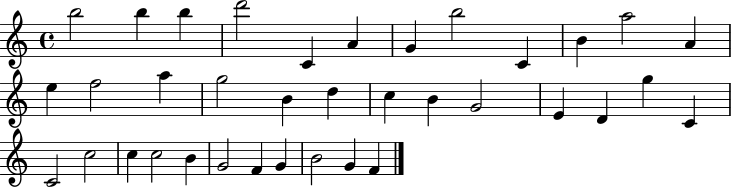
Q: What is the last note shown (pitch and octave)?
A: F4